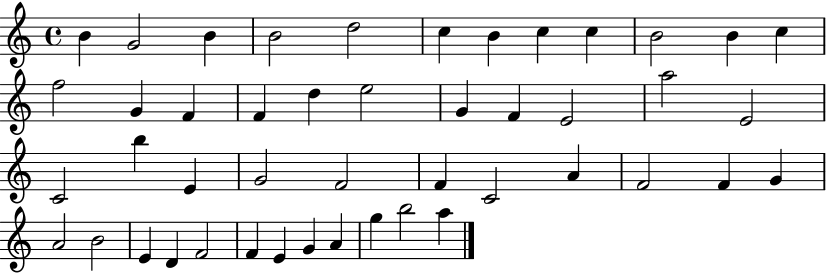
B4/q G4/h B4/q B4/h D5/h C5/q B4/q C5/q C5/q B4/h B4/q C5/q F5/h G4/q F4/q F4/q D5/q E5/h G4/q F4/q E4/h A5/h E4/h C4/h B5/q E4/q G4/h F4/h F4/q C4/h A4/q F4/h F4/q G4/q A4/h B4/h E4/q D4/q F4/h F4/q E4/q G4/q A4/q G5/q B5/h A5/q